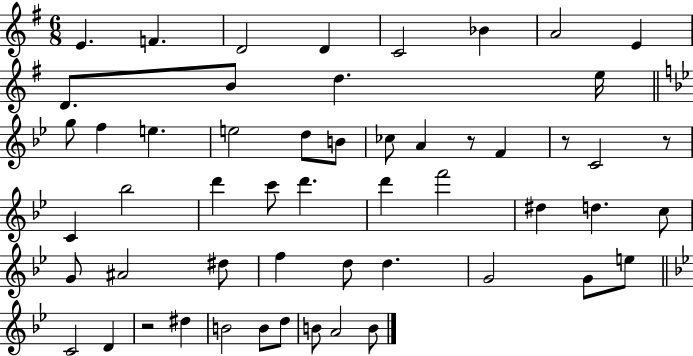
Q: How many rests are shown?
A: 4